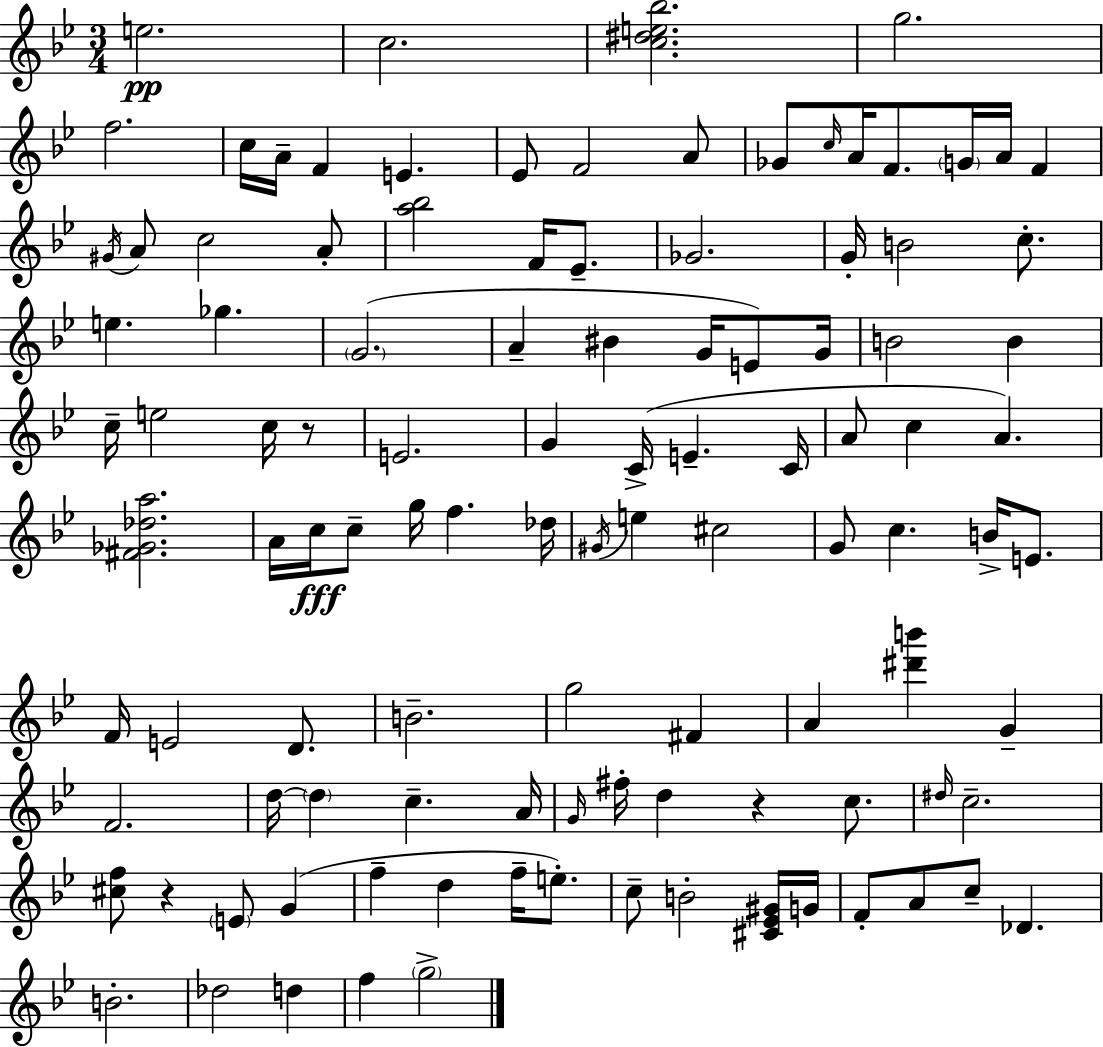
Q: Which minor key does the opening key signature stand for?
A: G minor